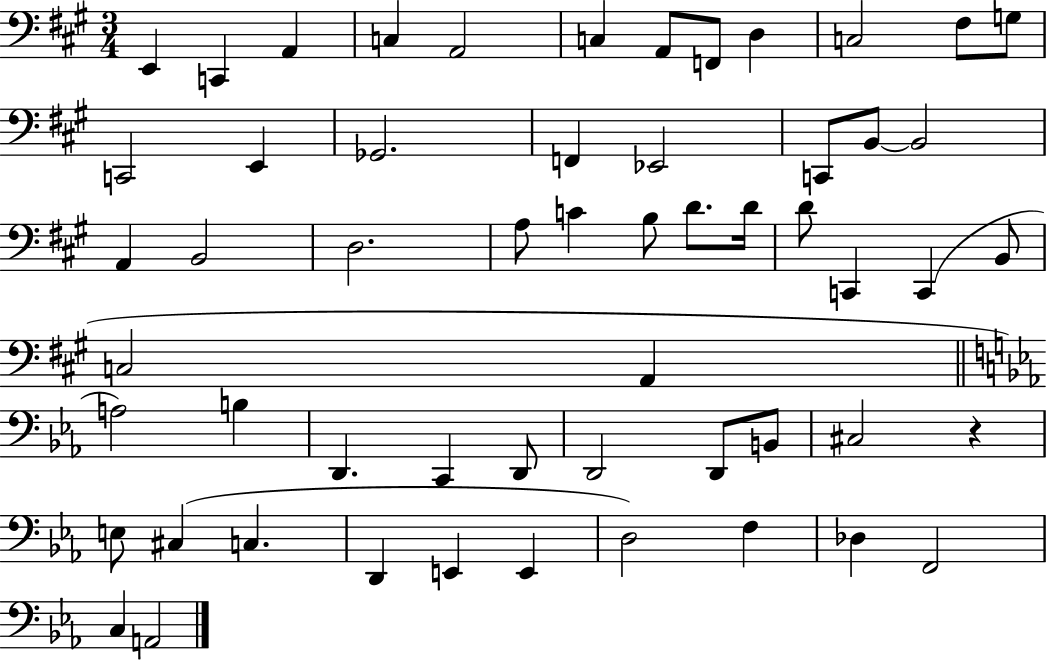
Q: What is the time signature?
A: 3/4